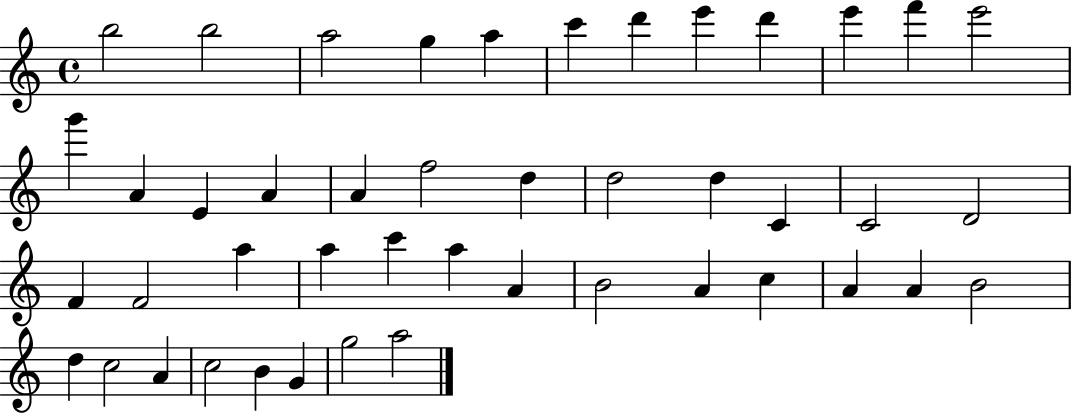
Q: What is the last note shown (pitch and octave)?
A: A5